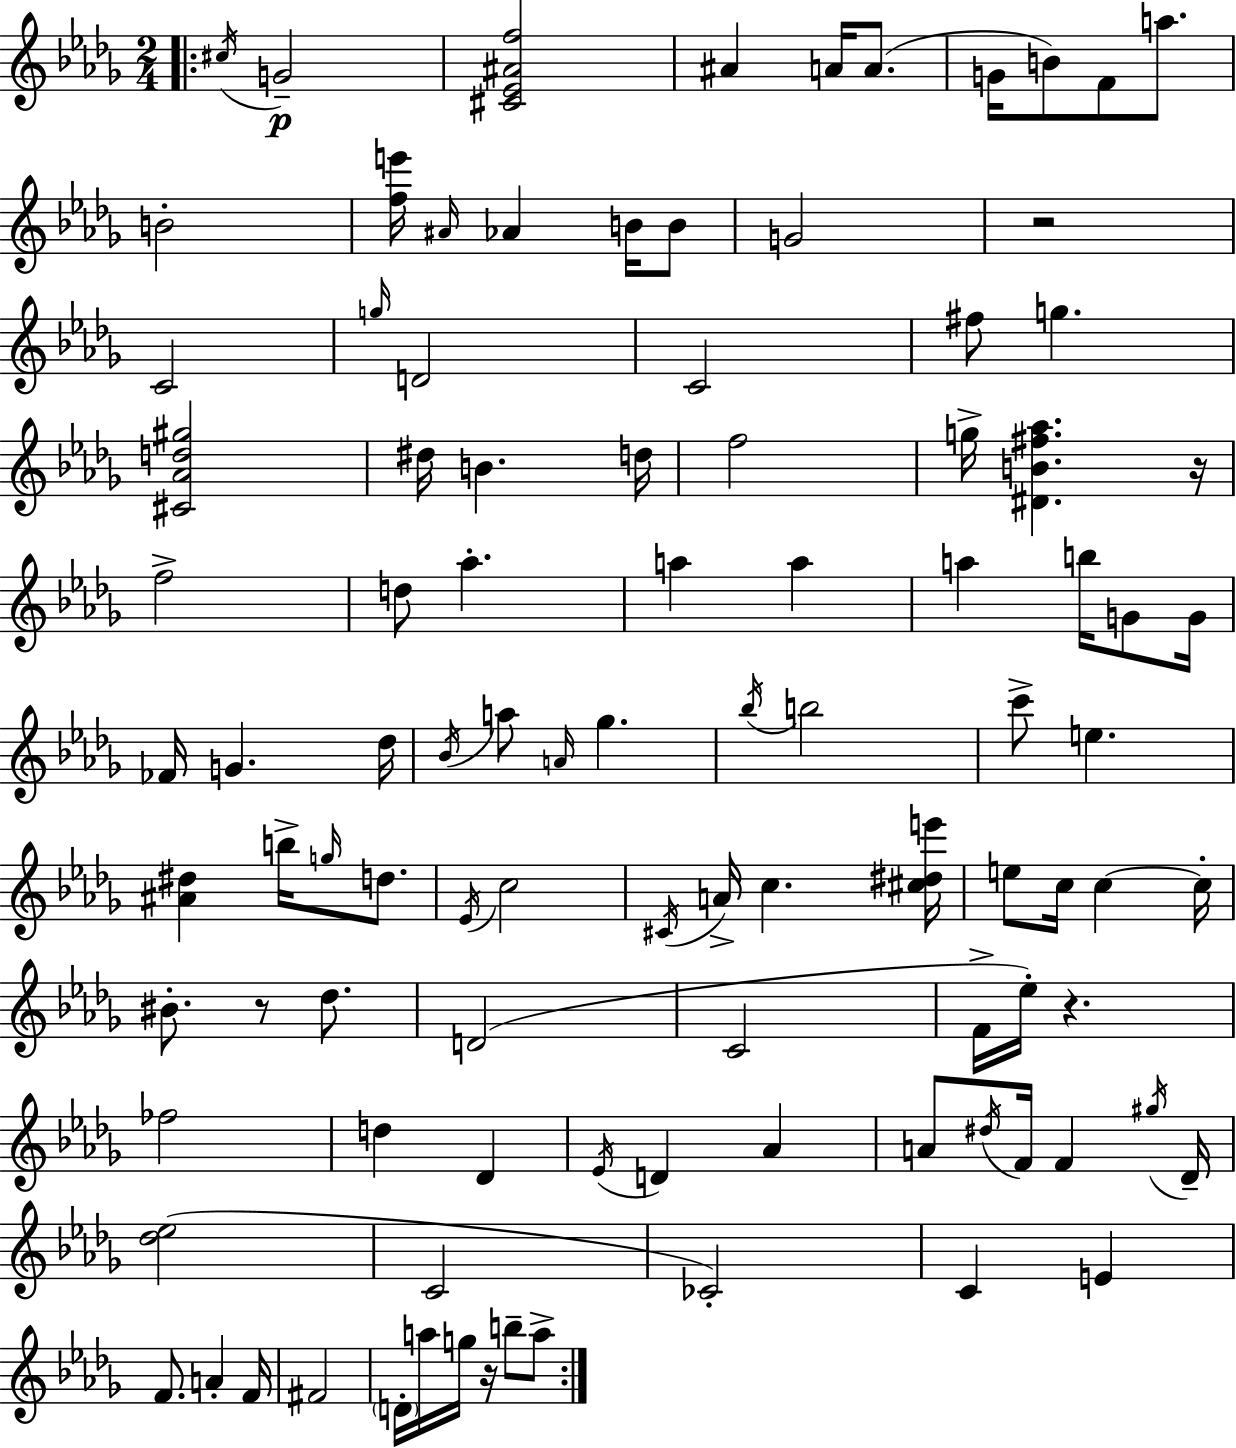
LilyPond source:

{
  \clef treble
  \numericTimeSignature
  \time 2/4
  \key bes \minor
  \repeat volta 2 { \bar ".|:" \acciaccatura { cis''16 }\p g'2-- | <cis' ees' ais' f''>2 | ais'4 a'16 a'8.( | g'16 b'8) f'8 a''8. | \break b'2-. | <f'' e'''>16 \grace { ais'16 } aes'4 b'16 b'8 | g'2 | r2 | \break c'2 | \grace { g''16 } d'2 | c'2 | fis''8 g''4. | \break <cis' aes' d'' gis''>2 | dis''16 b'4. d''16 | f''2 | g''16-> <dis' b' fis'' aes''>4. r16 | \break f''2-> | d''8 aes''4.-. | a''4 a''4 | a''4 b''16 g'8 g'16 | \break fes'16 g'4. des''16 | \acciaccatura { bes'16 } a''8 \grace { a'16 } ges''4. | \acciaccatura { bes''16 } b''2 | c'''8-> e''4. | \break <ais' dis''>4 b''16-> \grace { g''16 } d''8. | \acciaccatura { ees'16 } c''2 | \acciaccatura { cis'16 } a'16-> c''4. <cis'' dis'' e'''>16 | e''8 c''16 c''4~ c''16-. | \break bis'8.-. r8 des''8. | d'2( | c'2 | f'16-> ees''16-.) r4. | \break fes''2 | d''4 des'4 | \acciaccatura { ees'16 } d'4 aes'4 | a'8 \acciaccatura { dis''16 } f'16 f'4 \acciaccatura { gis''16 } des'16-- | \break <des'' ees''>2( | c'2 | ces'2-.) | c'4 e'4 | \break f'8. a'4-. f'16 | fis'2 | \parenthesize d'16-. a''16 g''16 r16 b''8-- a''8-> | }
}